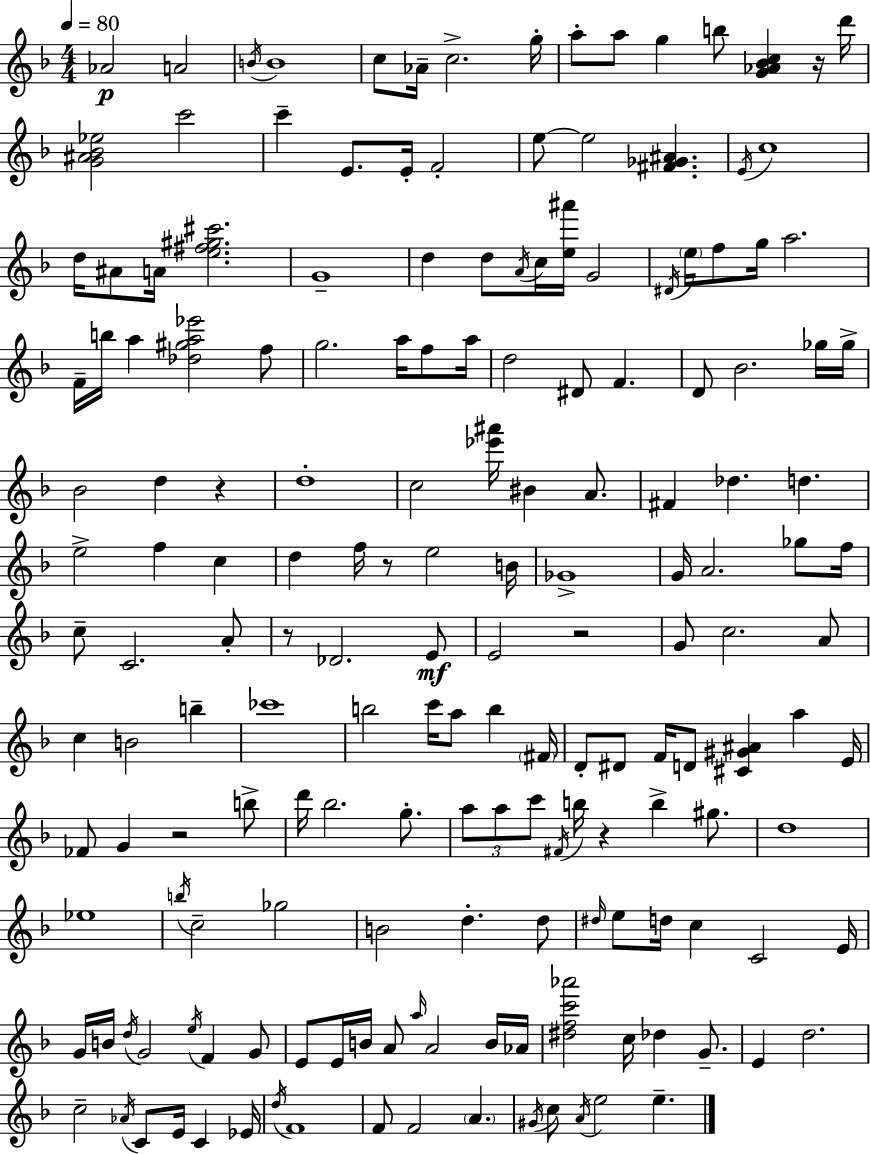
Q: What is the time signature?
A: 4/4